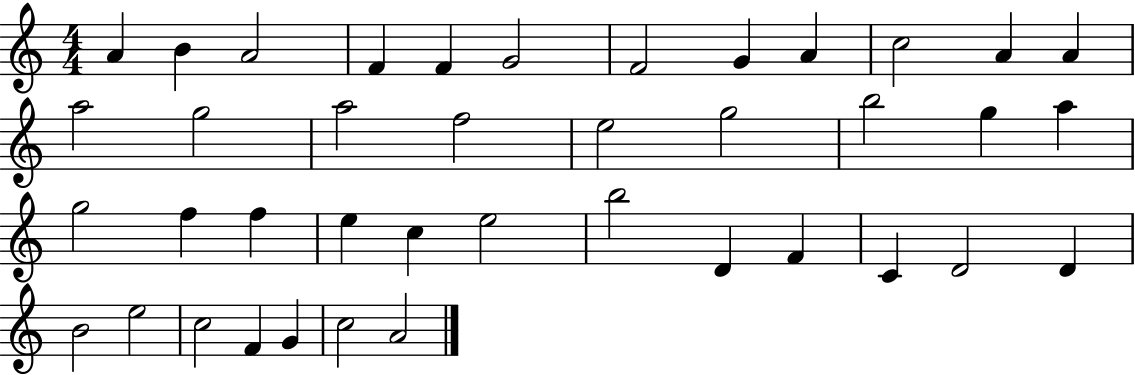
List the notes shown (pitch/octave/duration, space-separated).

A4/q B4/q A4/h F4/q F4/q G4/h F4/h G4/q A4/q C5/h A4/q A4/q A5/h G5/h A5/h F5/h E5/h G5/h B5/h G5/q A5/q G5/h F5/q F5/q E5/q C5/q E5/h B5/h D4/q F4/q C4/q D4/h D4/q B4/h E5/h C5/h F4/q G4/q C5/h A4/h